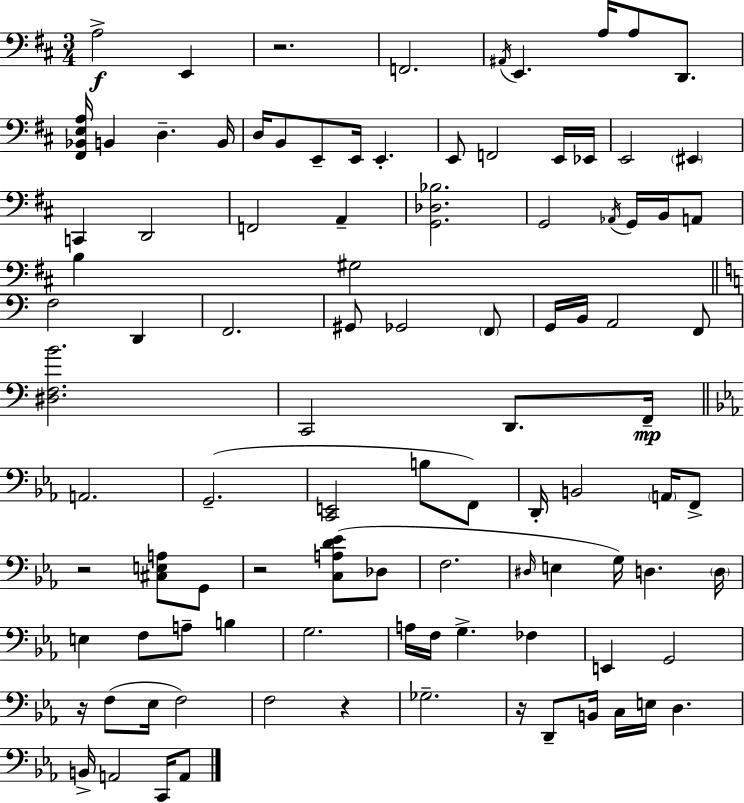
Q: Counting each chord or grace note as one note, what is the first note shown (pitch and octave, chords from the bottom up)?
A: A3